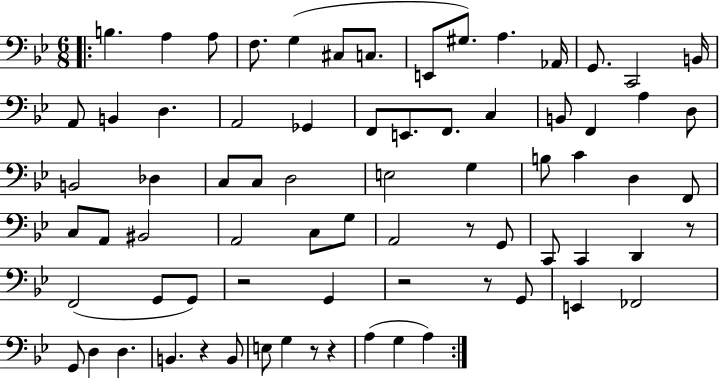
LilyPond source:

{
  \clef bass
  \numericTimeSignature
  \time 6/8
  \key bes \major
  \repeat volta 2 { \bar ".|:" b4. a4 a8 | f8. g4( cis8 c8. | e,8 gis8.) a4. aes,16 | g,8. c,2 b,16 | \break a,8 b,4 d4. | a,2 ges,4 | f,8 e,8. f,8. c4 | b,8 f,4 a4 d8 | \break b,2 des4 | c8 c8 d2 | e2 g4 | b8 c'4 d4 f,8 | \break c8 a,8 bis,2 | a,2 c8 g8 | a,2 r8 g,8 | c,8 c,4 d,4 r8 | \break f,2( g,8 g,8) | r2 g,4 | r2 r8 g,8 | e,4 fes,2 | \break g,8 d4 d4. | b,4. r4 b,8 | e8 g4 r8 r4 | a4( g4 a4) | \break }
}